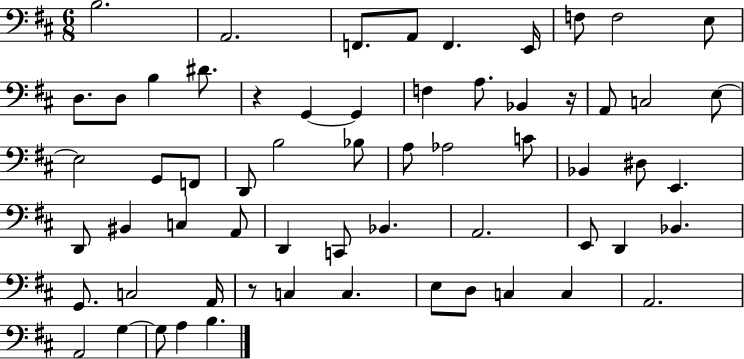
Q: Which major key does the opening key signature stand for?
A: D major